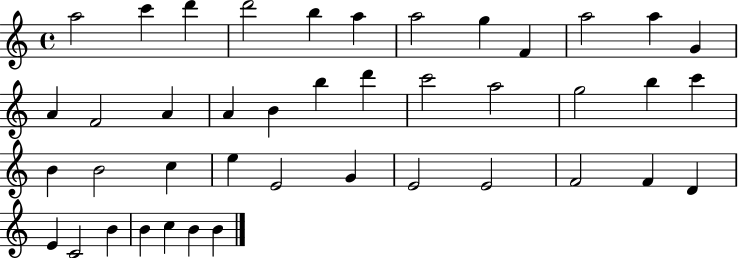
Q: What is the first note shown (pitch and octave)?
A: A5